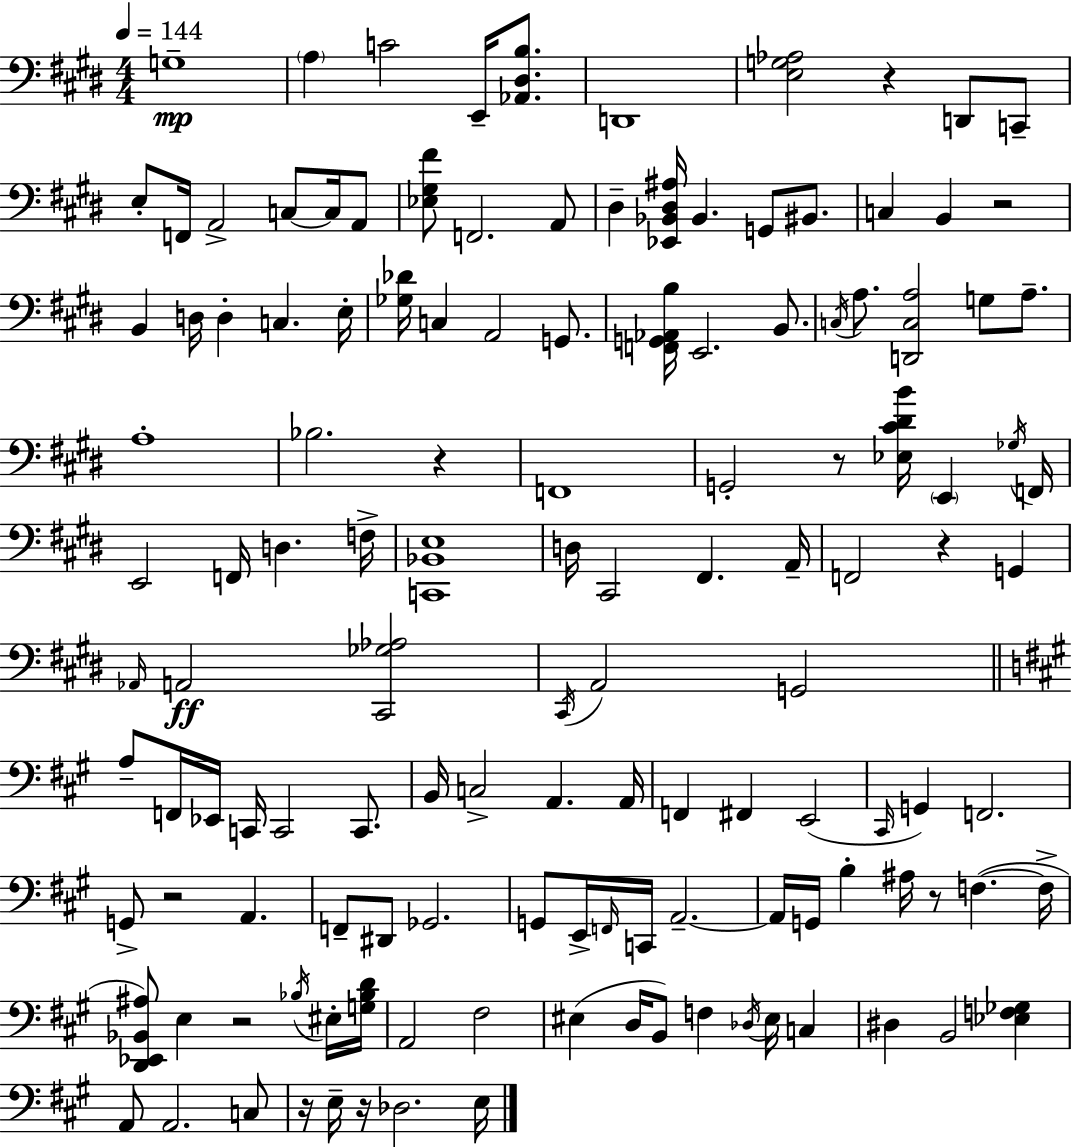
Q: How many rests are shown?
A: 10